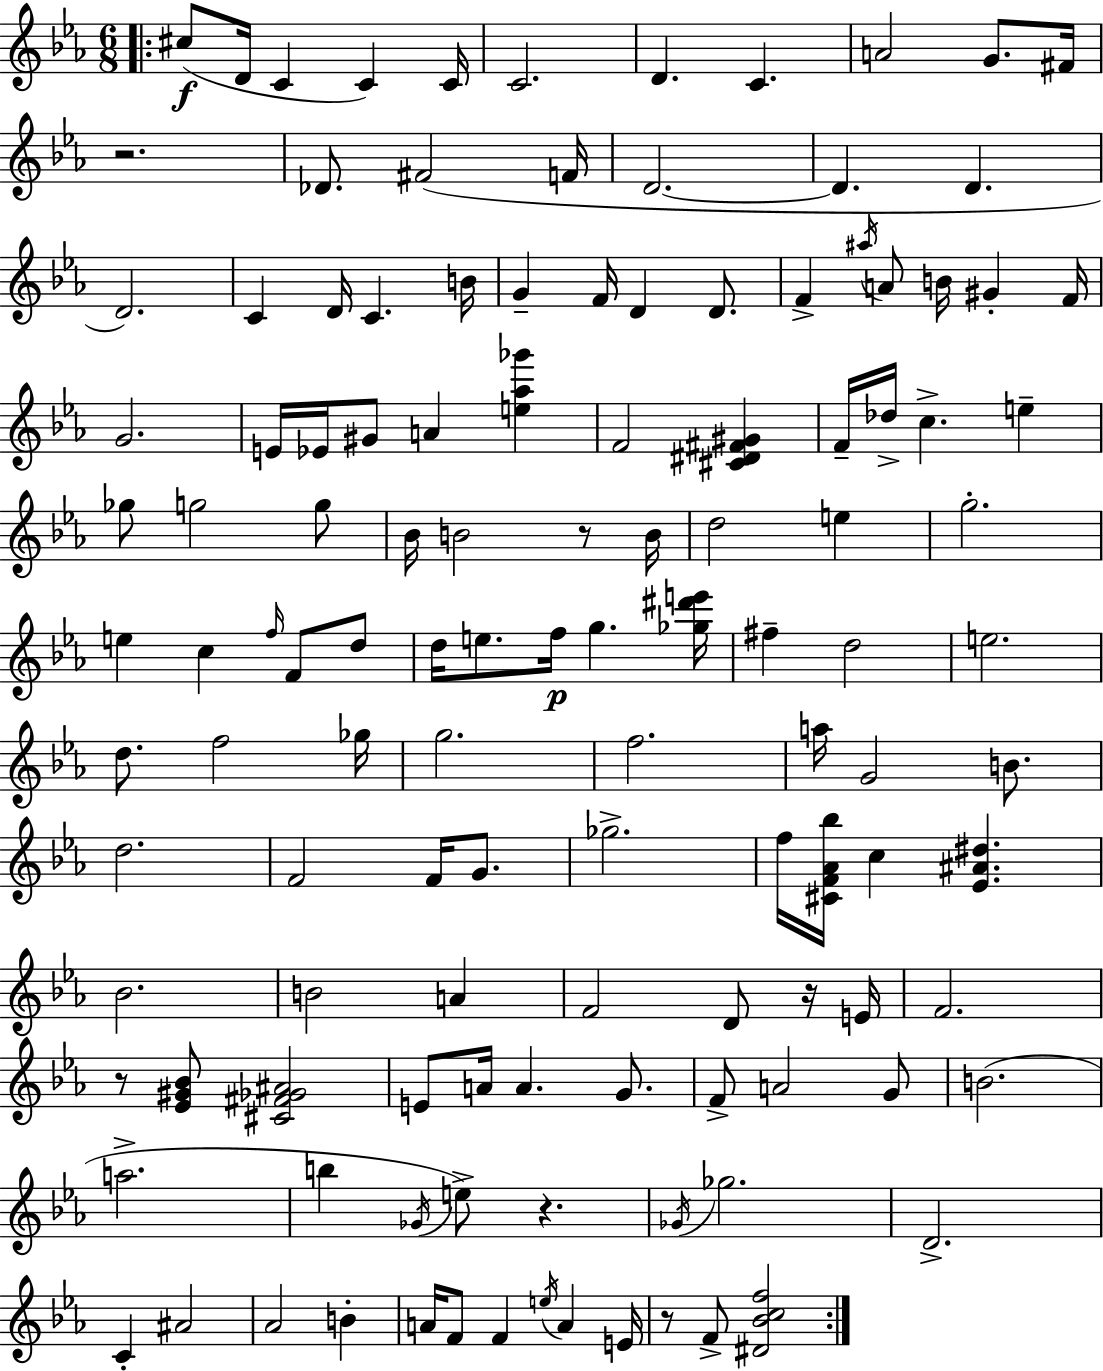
{
  \clef treble
  \numericTimeSignature
  \time 6/8
  \key ees \major
  \repeat volta 2 { \bar ".|:" cis''8(\f d'16 c'4 c'4) c'16 | c'2. | d'4. c'4. | a'2 g'8. fis'16 | \break r2. | des'8. fis'2( f'16 | d'2.~ | d'4. d'4. | \break d'2.) | c'4 d'16 c'4. b'16 | g'4-- f'16 d'4 d'8. | f'4-> \acciaccatura { ais''16 } a'8 b'16 gis'4-. f'16 | \break g'2. | e'16 ees'16 gis'8 a'4 <e'' aes'' ges'''>4 | f'2 <cis' dis' fis' gis'>4 | f'16-- des''16-> c''4.-> e''4-- | \break ges''8 g''2 g''8 | bes'16 b'2 r8 b'16 | d''2 e''4 | g''2.-. | \break e''4 c''4 \grace { f''16 } f'8 d''8 | d''16 e''8. f''16\p g''4. <ges'' dis''' e'''>16 | fis''4-- d''2 | e''2. | \break d''8. f''2 ges''16 | g''2. | f''2. | a''16 g'2 b'8. | \break d''2. | f'2 f'16 g'8. | ges''2.-> | f''16 <cis' f' aes' bes''>16 c''4 <ees' ais' dis''>4. | \break bes'2. | b'2 a'4 | f'2 d'8 r16 e'16 | f'2. | \break r8 <ees' gis' bes'>8 <cis' fis' ges' ais'>2 | e'8 a'16 a'4. g'8. | f'8-> a'2 g'8 | b'2.( | \break a''2.-> | b''4 \acciaccatura { ges'16 }) e''8-> r4. | \acciaccatura { ges'16 } ges''2. | d'2.-> | \break c'4-. ais'2 | aes'2 b'4-. | a'16 f'8 f'4 \acciaccatura { e''16 } a'4 e'16 | r8 f'8-> <dis' bes' c'' f''>2 | \break }
}